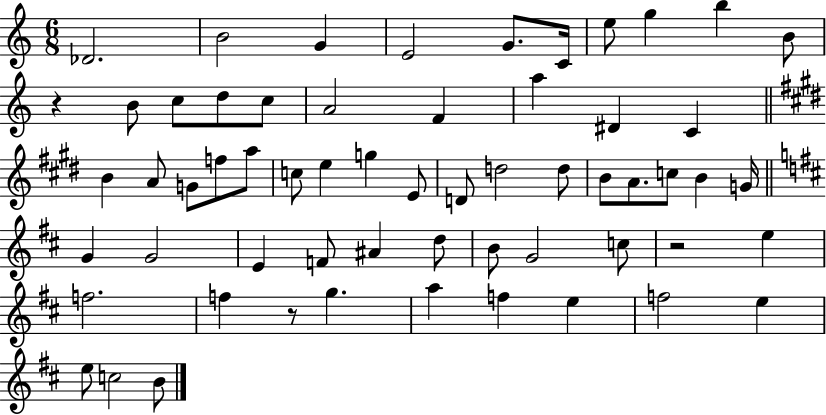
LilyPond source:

{
  \clef treble
  \numericTimeSignature
  \time 6/8
  \key c \major
  des'2. | b'2 g'4 | e'2 g'8. c'16 | e''8 g''4 b''4 b'8 | \break r4 b'8 c''8 d''8 c''8 | a'2 f'4 | a''4 dis'4 c'4 | \bar "||" \break \key e \major b'4 a'8 g'8 f''8 a''8 | c''8 e''4 g''4 e'8 | d'8 d''2 d''8 | b'8 a'8. c''8 b'4 g'16 | \break \bar "||" \break \key d \major g'4 g'2 | e'4 f'8 ais'4 d''8 | b'8 g'2 c''8 | r2 e''4 | \break f''2. | f''4 r8 g''4. | a''4 f''4 e''4 | f''2 e''4 | \break e''8 c''2 b'8 | \bar "|."
}